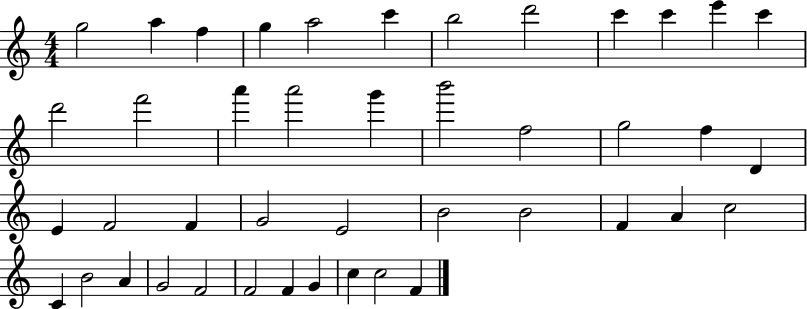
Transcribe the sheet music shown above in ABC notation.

X:1
T:
M:4/4
L:1/8
K:C
g4 a2 f2 | g2 a4 c'2 | b4 d'4 | c'2 c'2 e'2 c'2 |
d'4 f'4 | a'2 a'4 g'2 | b'4 f4 | g4 f2 D2 |
E2 F4 F2 | G4 E4 | B4 B4 | F2 A2 c4 |
C2 B4 A2 | G4 F4 | F4 F2 G2 | c2 c4 F2 |]